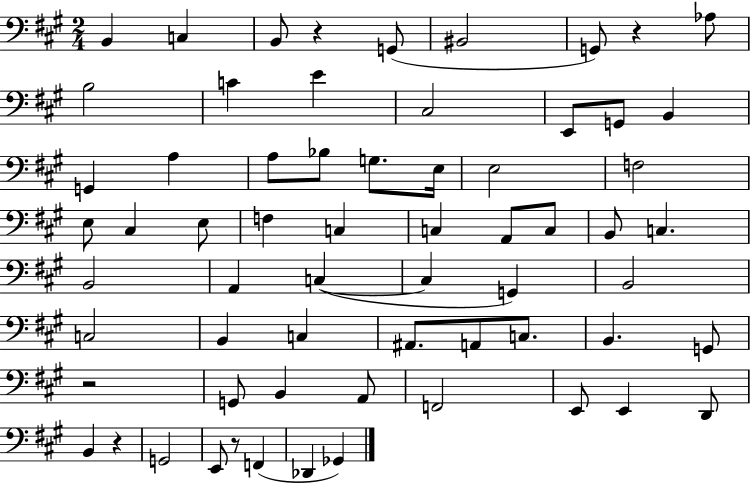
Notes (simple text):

B2/q C3/q B2/e R/q G2/e B#2/h G2/e R/q Ab3/e B3/h C4/q E4/q C#3/h E2/e G2/e B2/q G2/q A3/q A3/e Bb3/e G3/e. E3/s E3/h F3/h E3/e C#3/q E3/e F3/q C3/q C3/q A2/e C3/e B2/e C3/q. B2/h A2/q C3/q C3/q G2/q B2/h C3/h B2/q C3/q A#2/e. A2/e C3/e. B2/q. G2/e R/h G2/e B2/q A2/e F2/h E2/e E2/q D2/e B2/q R/q G2/h E2/e R/e F2/q Db2/q Gb2/q